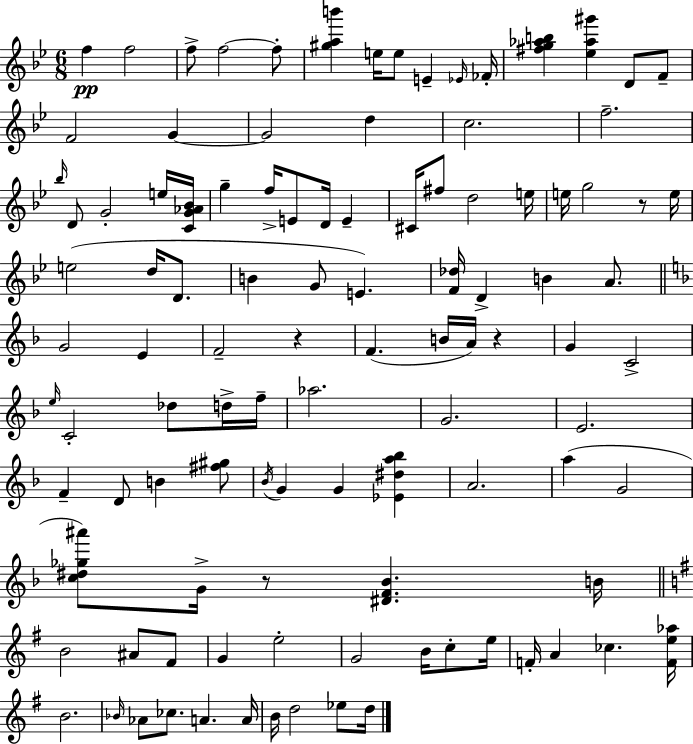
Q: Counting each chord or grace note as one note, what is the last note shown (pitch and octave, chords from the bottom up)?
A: D5